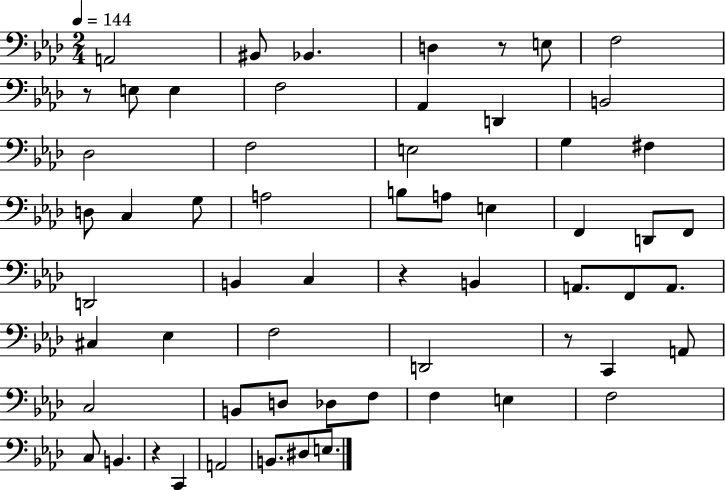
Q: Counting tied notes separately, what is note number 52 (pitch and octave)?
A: A2